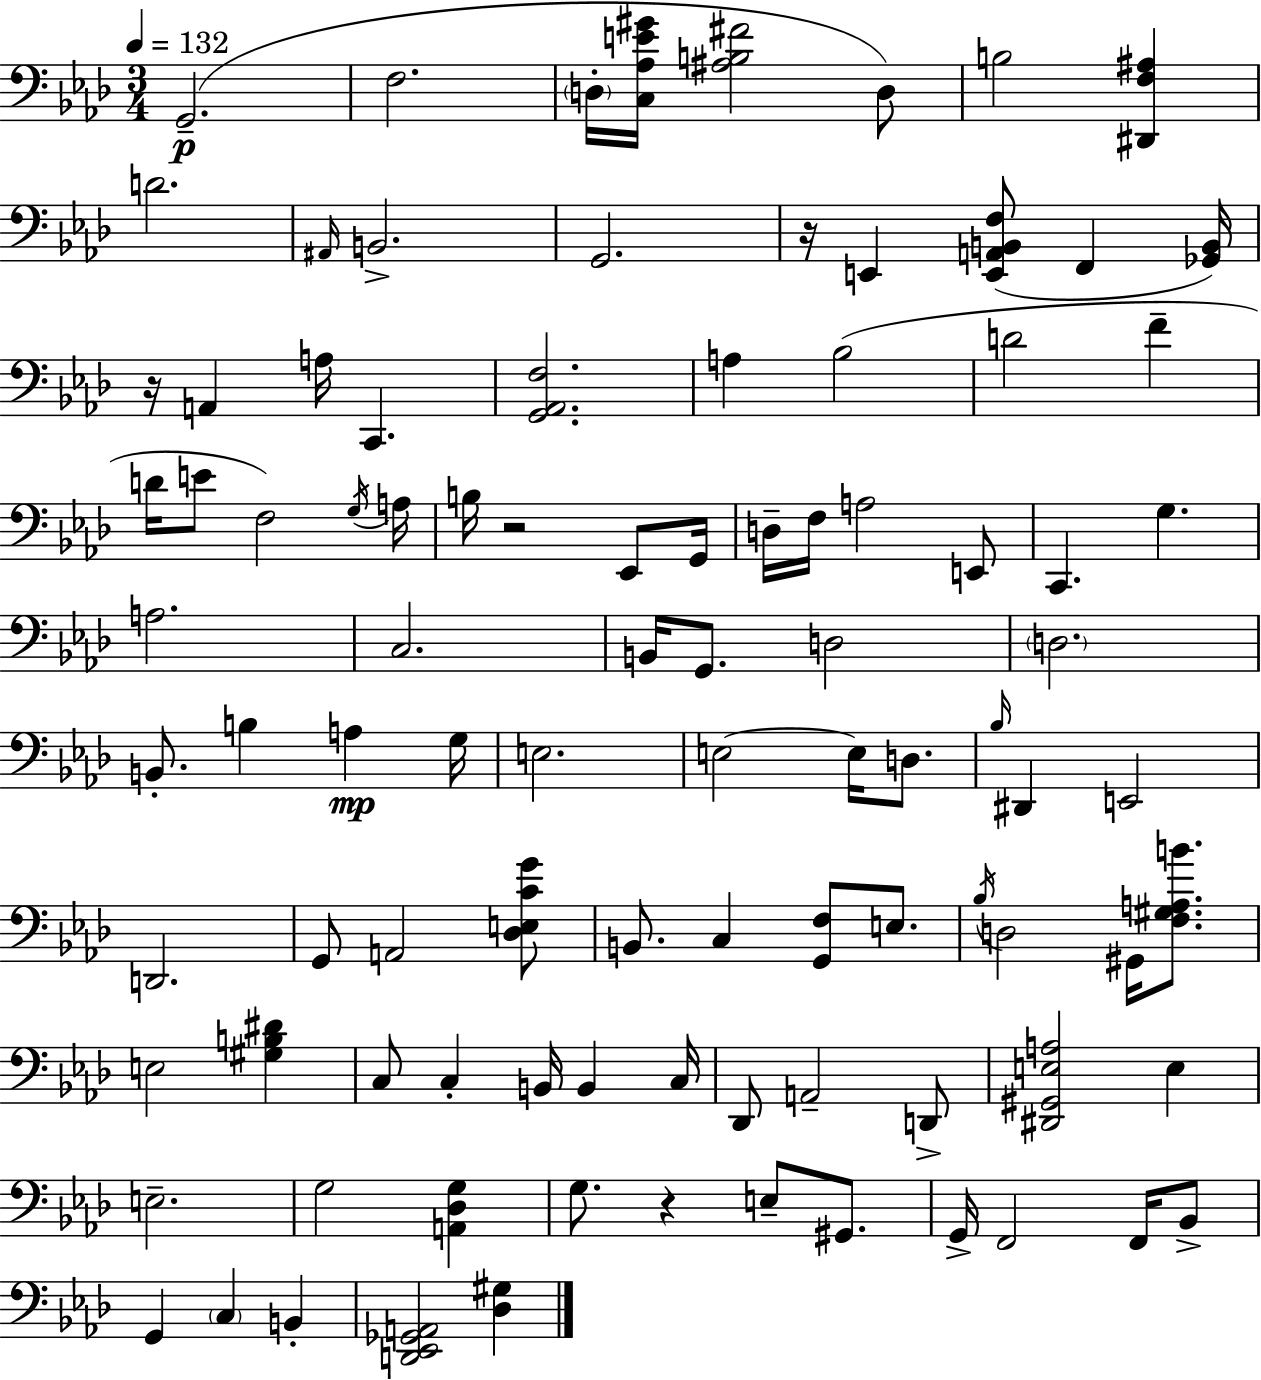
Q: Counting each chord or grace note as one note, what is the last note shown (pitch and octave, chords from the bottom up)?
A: [Db3,G#3]